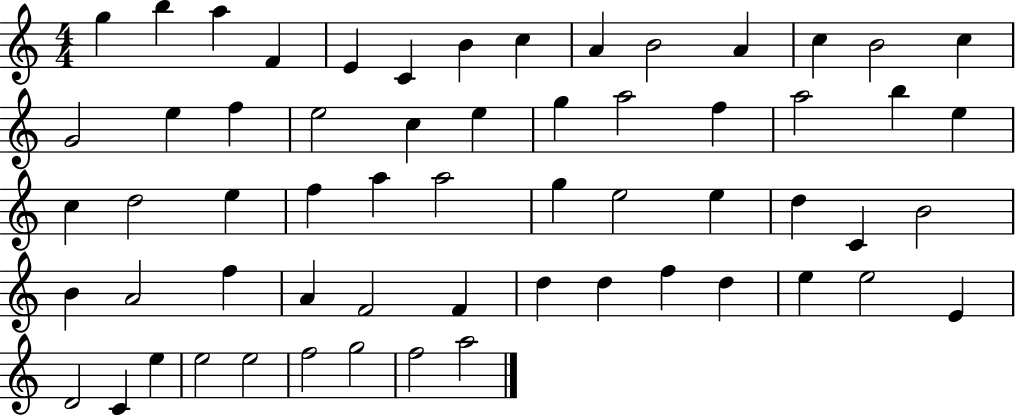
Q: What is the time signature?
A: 4/4